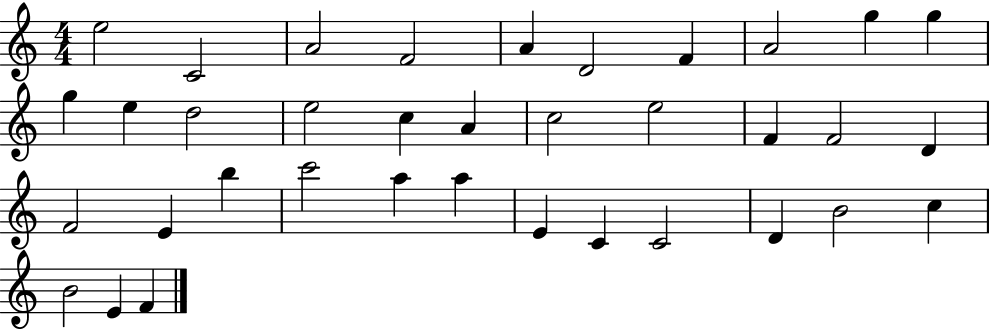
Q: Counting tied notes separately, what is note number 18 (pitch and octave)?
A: E5